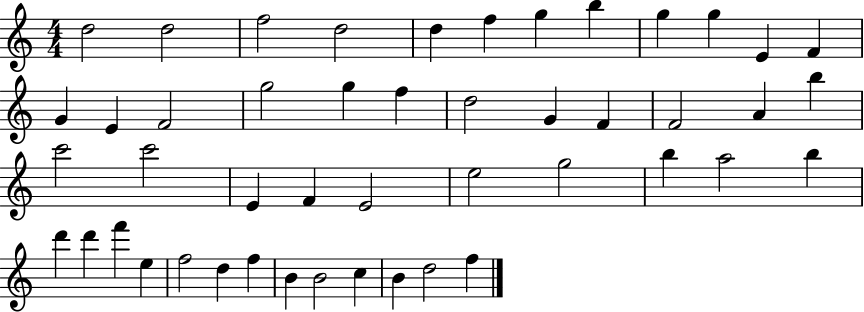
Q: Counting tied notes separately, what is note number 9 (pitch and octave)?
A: G5